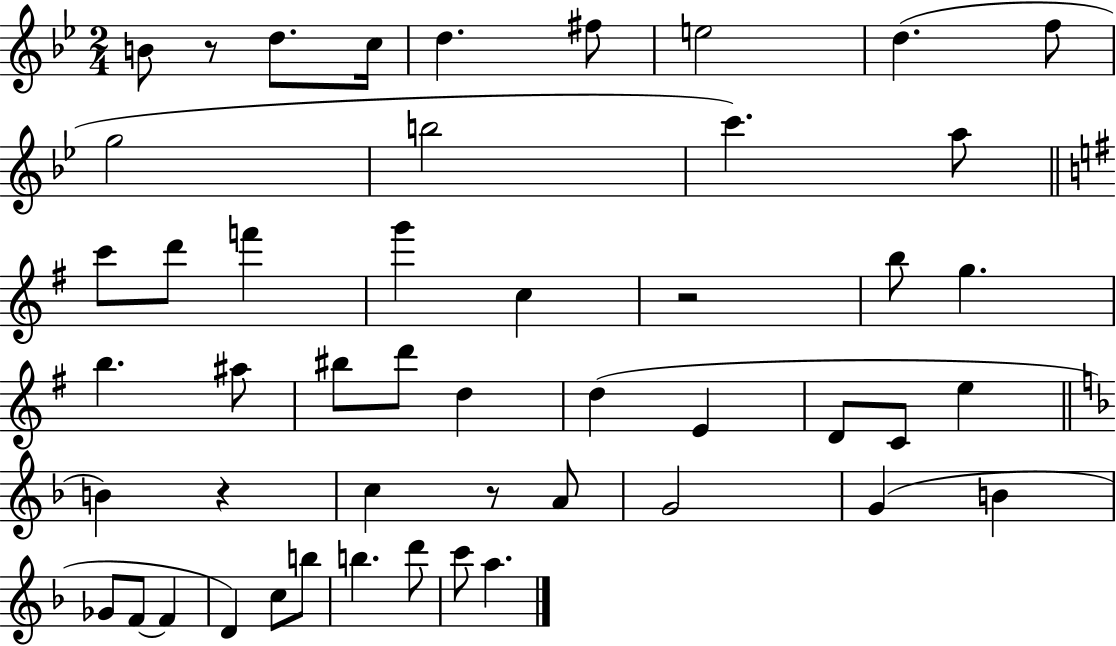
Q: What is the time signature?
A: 2/4